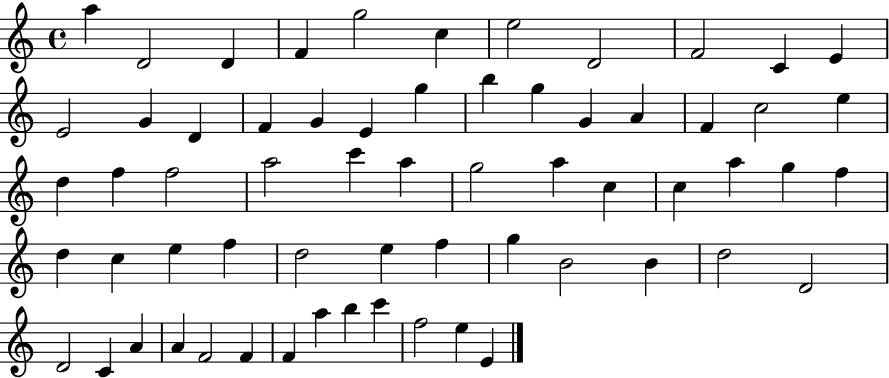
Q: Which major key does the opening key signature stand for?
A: C major